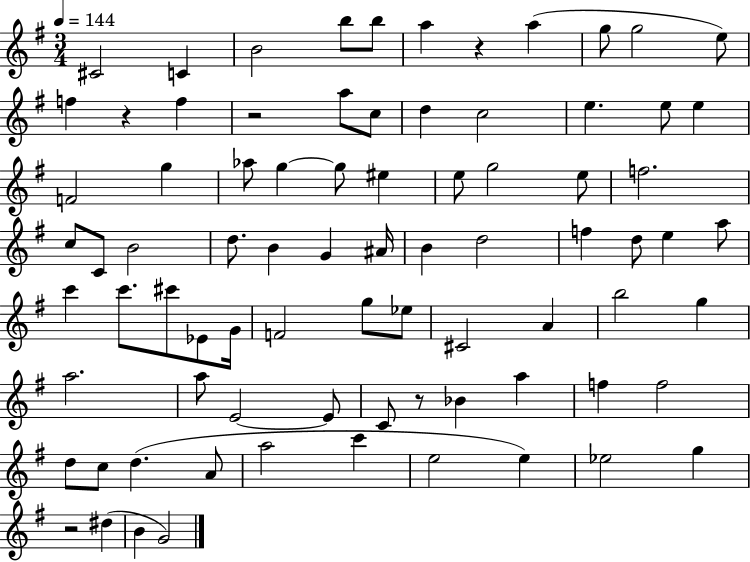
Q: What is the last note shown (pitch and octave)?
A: G4